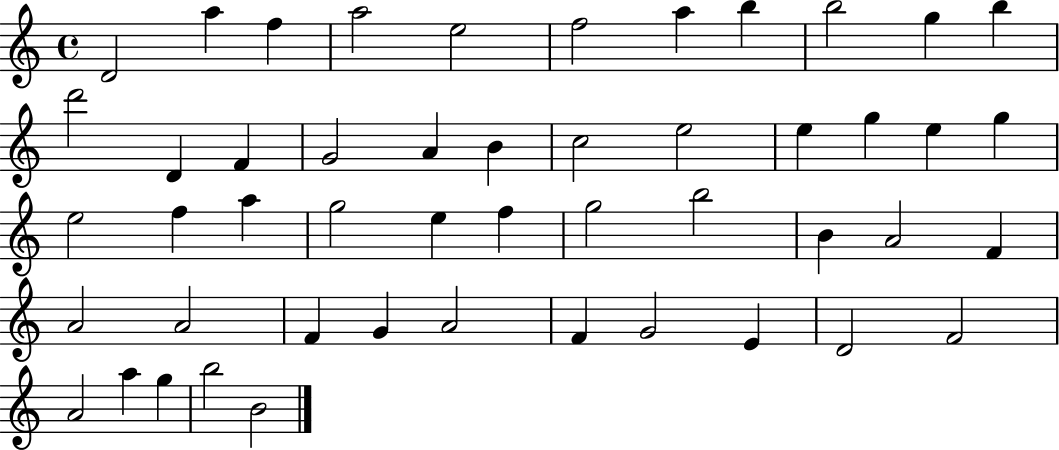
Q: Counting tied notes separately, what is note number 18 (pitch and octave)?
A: C5